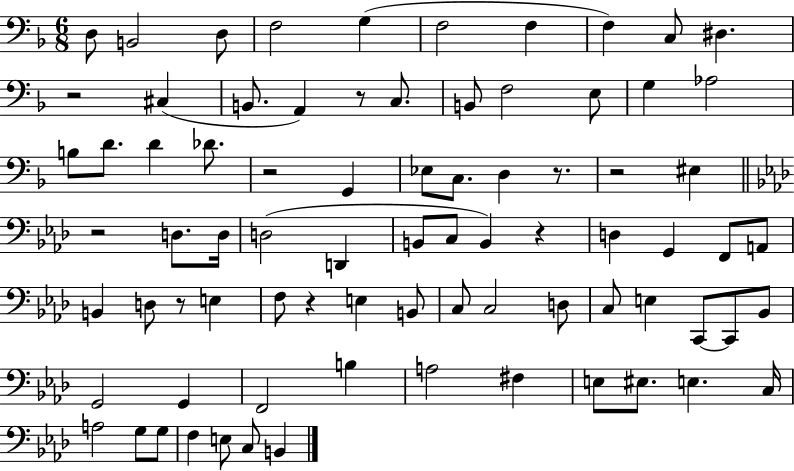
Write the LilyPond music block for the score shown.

{
  \clef bass
  \numericTimeSignature
  \time 6/8
  \key f \major
  d8 b,2 d8 | f2 g4( | f2 f4 | f4) c8 dis4. | \break r2 cis4( | b,8. a,4) r8 c8. | b,8 f2 e8 | g4 aes2 | \break b8 d'8. d'4 des'8. | r2 g,4 | ees8 c8. d4 r8. | r2 eis4 | \break \bar "||" \break \key aes \major r2 d8. d16 | d2( d,4 | b,8 c8 b,4) r4 | d4 g,4 f,8 a,8 | \break b,4 d8 r8 e4 | f8 r4 e4 b,8 | c8 c2 d8 | c8 e4 c,8~ c,8 bes,8 | \break g,2 g,4 | f,2 b4 | a2 fis4 | e8 eis8. e4. c16 | \break a2 g8 g8 | f4 e8 c8 b,4 | \bar "|."
}